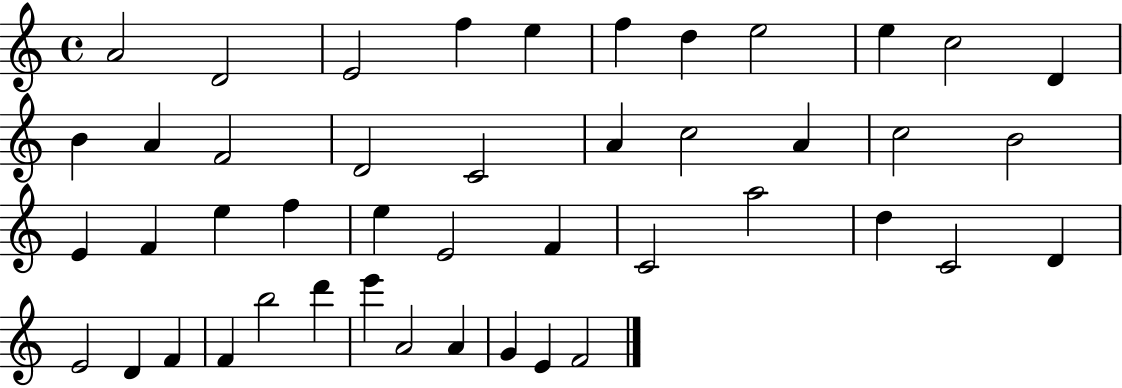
X:1
T:
M:C
L:1/8
K:C
A4 D4 | E4 f2 e2 | f2 d2 e4 | e2 c4 D2 |
B2 A2 F4 | D4 C4 | A2 c4 A2 | c4 B4 |
E2 F2 e2 f2 | e2 E4 F2 | C4 a4 | d2 C4 D2 |
E4 D2 F2 | F2 b4 d'2 | e'2 A4 A2 | G2 E2 F4 |]